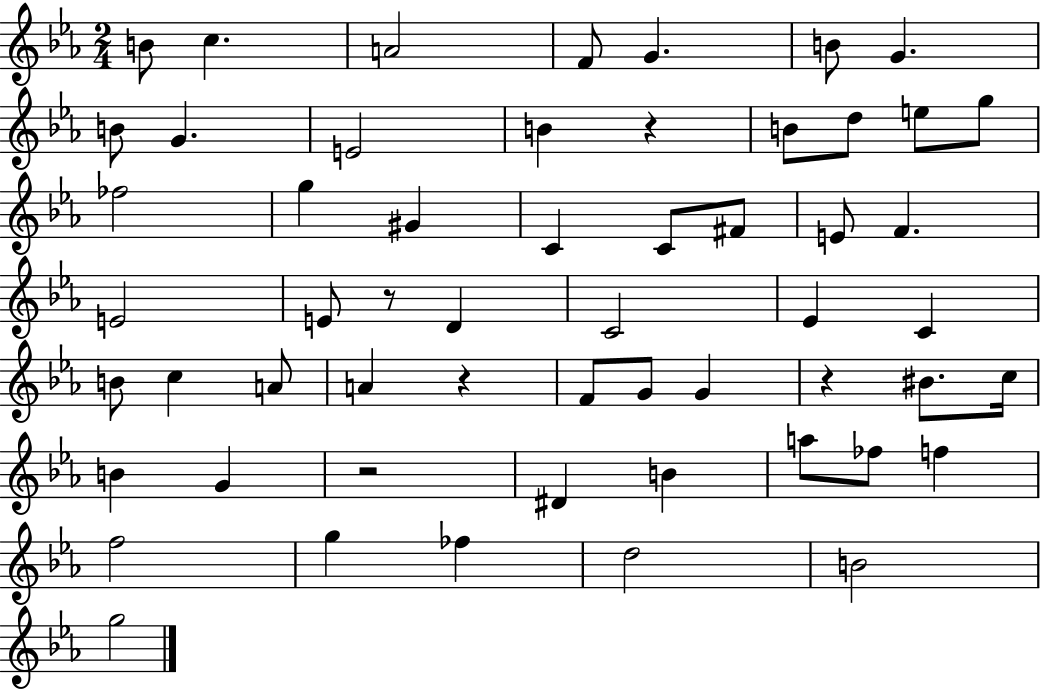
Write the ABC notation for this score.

X:1
T:
M:2/4
L:1/8
K:Eb
=B c3 | =A4 | F G3 | =B G3 |
=B G3 | =E4 | =B2 z2 | =B d =e g |
_f4 | g2 ^G2 | C2 C ^F | =E F3 |
=E4 | =E z D2 | C4 | E2 C2 |
=B c2 =A | =A2 z2 | F G G2 | z2 ^B3/2 c/2 |
=B2 G2 | z4 | ^D2 =B2 | =a _f =f2 |
f4 | g2 _f2 | d4 | =B4 |
g4 |]